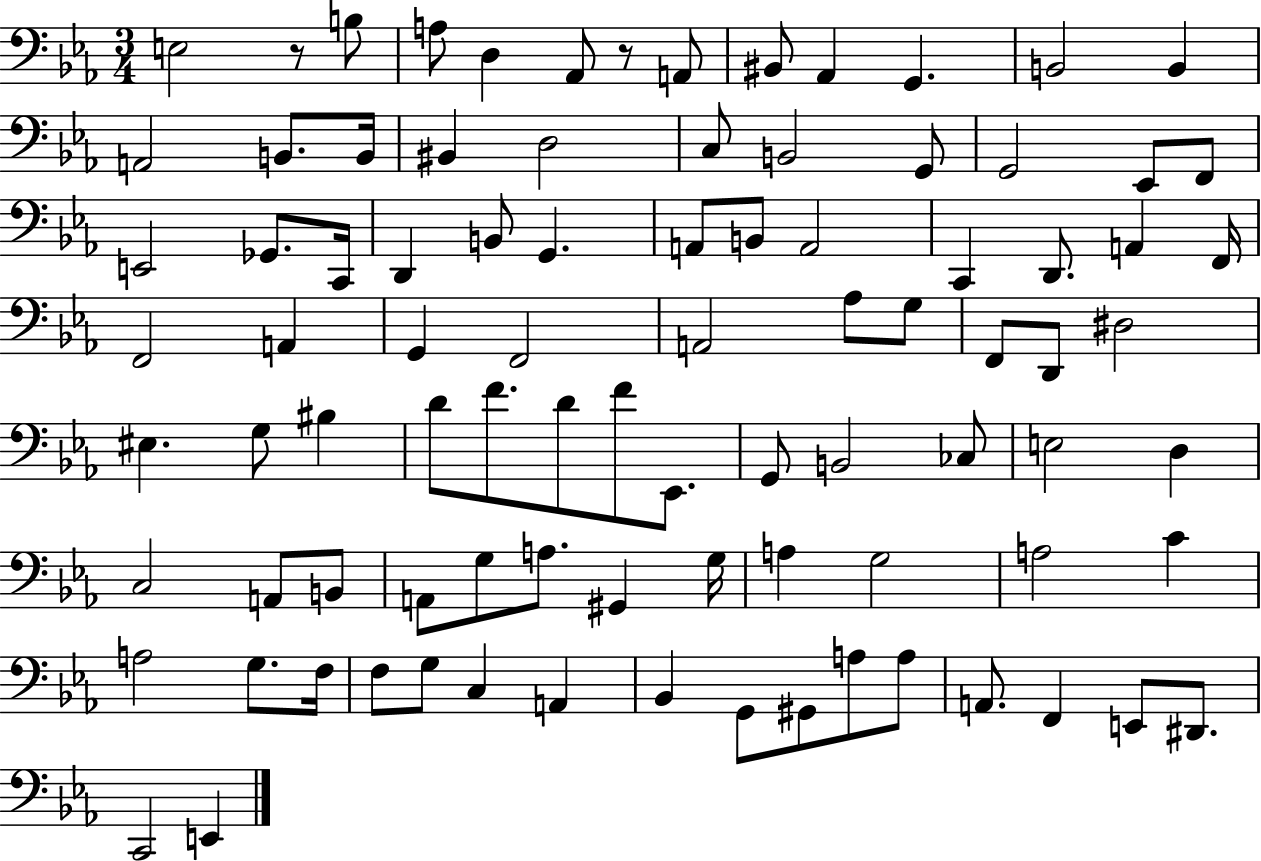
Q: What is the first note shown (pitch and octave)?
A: E3